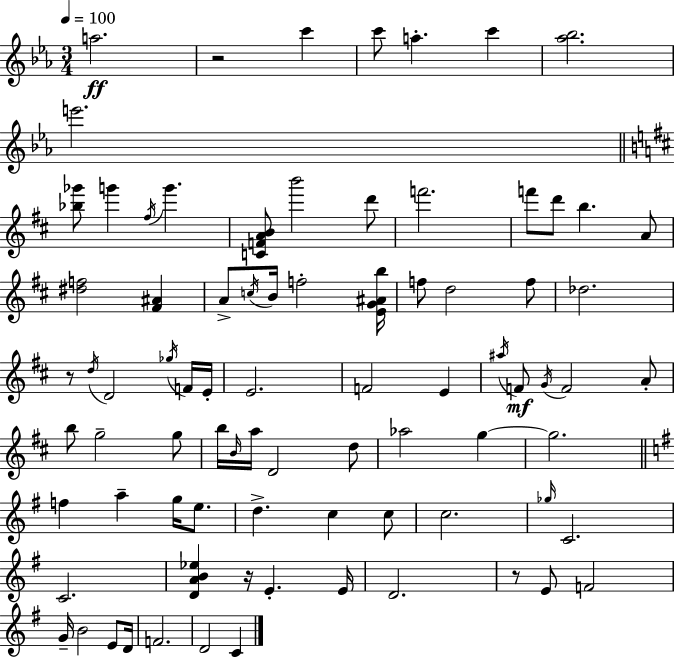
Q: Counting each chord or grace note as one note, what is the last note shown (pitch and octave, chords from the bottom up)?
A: C4